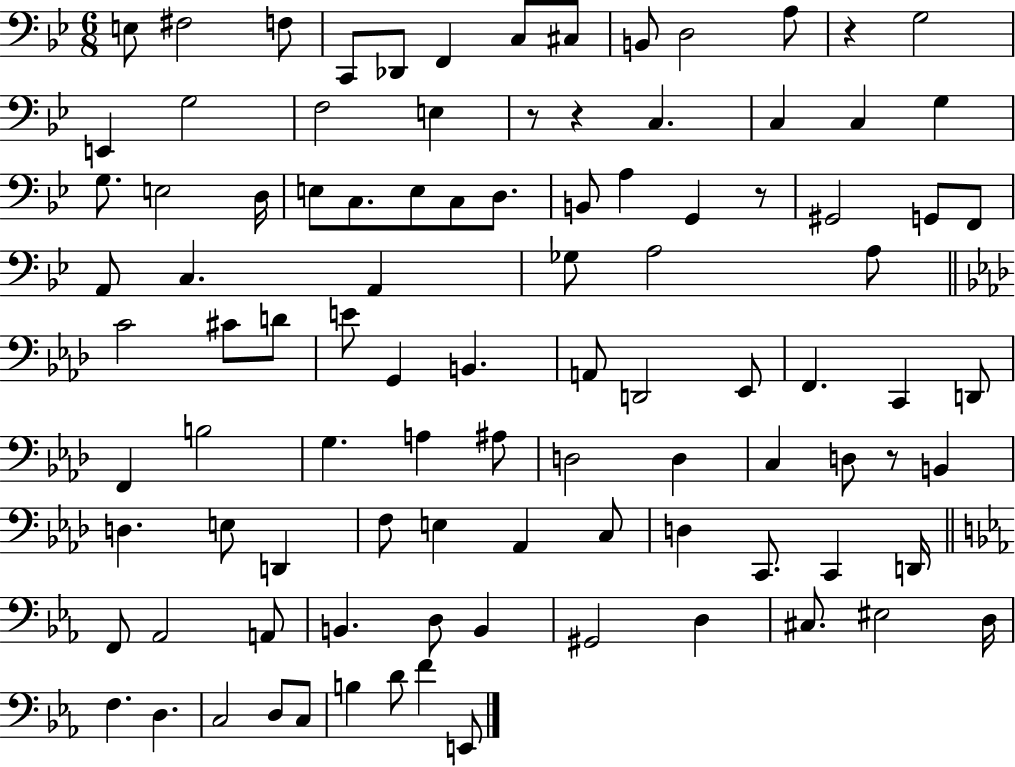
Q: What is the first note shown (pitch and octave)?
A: E3